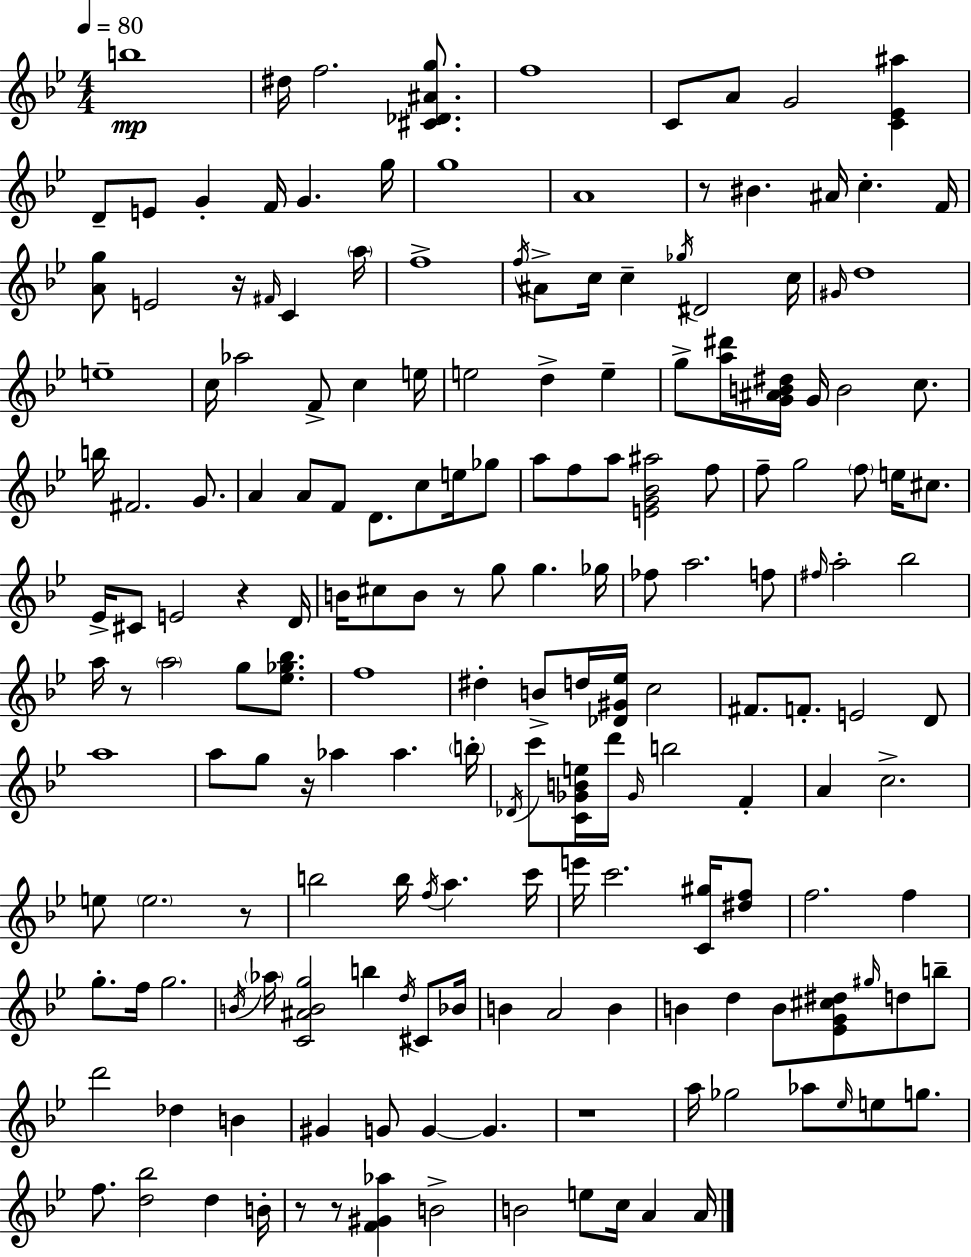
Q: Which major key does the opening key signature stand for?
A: Bb major